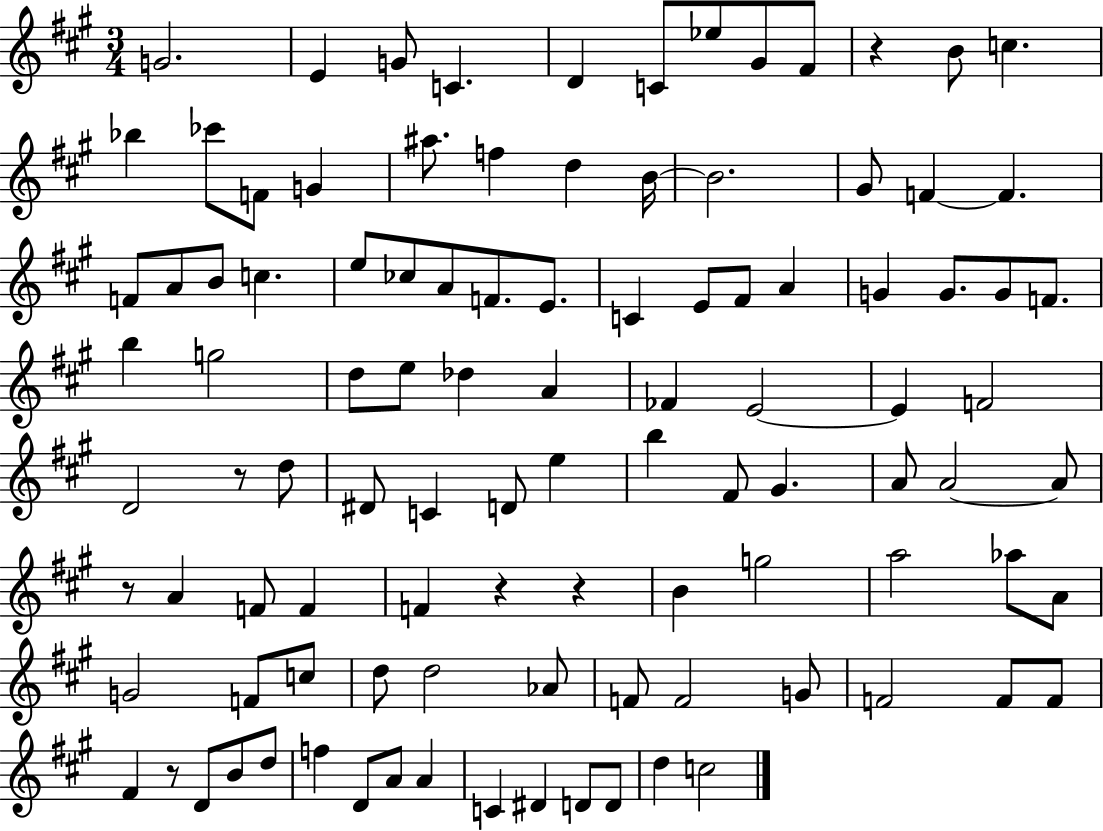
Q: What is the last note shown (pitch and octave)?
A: C5